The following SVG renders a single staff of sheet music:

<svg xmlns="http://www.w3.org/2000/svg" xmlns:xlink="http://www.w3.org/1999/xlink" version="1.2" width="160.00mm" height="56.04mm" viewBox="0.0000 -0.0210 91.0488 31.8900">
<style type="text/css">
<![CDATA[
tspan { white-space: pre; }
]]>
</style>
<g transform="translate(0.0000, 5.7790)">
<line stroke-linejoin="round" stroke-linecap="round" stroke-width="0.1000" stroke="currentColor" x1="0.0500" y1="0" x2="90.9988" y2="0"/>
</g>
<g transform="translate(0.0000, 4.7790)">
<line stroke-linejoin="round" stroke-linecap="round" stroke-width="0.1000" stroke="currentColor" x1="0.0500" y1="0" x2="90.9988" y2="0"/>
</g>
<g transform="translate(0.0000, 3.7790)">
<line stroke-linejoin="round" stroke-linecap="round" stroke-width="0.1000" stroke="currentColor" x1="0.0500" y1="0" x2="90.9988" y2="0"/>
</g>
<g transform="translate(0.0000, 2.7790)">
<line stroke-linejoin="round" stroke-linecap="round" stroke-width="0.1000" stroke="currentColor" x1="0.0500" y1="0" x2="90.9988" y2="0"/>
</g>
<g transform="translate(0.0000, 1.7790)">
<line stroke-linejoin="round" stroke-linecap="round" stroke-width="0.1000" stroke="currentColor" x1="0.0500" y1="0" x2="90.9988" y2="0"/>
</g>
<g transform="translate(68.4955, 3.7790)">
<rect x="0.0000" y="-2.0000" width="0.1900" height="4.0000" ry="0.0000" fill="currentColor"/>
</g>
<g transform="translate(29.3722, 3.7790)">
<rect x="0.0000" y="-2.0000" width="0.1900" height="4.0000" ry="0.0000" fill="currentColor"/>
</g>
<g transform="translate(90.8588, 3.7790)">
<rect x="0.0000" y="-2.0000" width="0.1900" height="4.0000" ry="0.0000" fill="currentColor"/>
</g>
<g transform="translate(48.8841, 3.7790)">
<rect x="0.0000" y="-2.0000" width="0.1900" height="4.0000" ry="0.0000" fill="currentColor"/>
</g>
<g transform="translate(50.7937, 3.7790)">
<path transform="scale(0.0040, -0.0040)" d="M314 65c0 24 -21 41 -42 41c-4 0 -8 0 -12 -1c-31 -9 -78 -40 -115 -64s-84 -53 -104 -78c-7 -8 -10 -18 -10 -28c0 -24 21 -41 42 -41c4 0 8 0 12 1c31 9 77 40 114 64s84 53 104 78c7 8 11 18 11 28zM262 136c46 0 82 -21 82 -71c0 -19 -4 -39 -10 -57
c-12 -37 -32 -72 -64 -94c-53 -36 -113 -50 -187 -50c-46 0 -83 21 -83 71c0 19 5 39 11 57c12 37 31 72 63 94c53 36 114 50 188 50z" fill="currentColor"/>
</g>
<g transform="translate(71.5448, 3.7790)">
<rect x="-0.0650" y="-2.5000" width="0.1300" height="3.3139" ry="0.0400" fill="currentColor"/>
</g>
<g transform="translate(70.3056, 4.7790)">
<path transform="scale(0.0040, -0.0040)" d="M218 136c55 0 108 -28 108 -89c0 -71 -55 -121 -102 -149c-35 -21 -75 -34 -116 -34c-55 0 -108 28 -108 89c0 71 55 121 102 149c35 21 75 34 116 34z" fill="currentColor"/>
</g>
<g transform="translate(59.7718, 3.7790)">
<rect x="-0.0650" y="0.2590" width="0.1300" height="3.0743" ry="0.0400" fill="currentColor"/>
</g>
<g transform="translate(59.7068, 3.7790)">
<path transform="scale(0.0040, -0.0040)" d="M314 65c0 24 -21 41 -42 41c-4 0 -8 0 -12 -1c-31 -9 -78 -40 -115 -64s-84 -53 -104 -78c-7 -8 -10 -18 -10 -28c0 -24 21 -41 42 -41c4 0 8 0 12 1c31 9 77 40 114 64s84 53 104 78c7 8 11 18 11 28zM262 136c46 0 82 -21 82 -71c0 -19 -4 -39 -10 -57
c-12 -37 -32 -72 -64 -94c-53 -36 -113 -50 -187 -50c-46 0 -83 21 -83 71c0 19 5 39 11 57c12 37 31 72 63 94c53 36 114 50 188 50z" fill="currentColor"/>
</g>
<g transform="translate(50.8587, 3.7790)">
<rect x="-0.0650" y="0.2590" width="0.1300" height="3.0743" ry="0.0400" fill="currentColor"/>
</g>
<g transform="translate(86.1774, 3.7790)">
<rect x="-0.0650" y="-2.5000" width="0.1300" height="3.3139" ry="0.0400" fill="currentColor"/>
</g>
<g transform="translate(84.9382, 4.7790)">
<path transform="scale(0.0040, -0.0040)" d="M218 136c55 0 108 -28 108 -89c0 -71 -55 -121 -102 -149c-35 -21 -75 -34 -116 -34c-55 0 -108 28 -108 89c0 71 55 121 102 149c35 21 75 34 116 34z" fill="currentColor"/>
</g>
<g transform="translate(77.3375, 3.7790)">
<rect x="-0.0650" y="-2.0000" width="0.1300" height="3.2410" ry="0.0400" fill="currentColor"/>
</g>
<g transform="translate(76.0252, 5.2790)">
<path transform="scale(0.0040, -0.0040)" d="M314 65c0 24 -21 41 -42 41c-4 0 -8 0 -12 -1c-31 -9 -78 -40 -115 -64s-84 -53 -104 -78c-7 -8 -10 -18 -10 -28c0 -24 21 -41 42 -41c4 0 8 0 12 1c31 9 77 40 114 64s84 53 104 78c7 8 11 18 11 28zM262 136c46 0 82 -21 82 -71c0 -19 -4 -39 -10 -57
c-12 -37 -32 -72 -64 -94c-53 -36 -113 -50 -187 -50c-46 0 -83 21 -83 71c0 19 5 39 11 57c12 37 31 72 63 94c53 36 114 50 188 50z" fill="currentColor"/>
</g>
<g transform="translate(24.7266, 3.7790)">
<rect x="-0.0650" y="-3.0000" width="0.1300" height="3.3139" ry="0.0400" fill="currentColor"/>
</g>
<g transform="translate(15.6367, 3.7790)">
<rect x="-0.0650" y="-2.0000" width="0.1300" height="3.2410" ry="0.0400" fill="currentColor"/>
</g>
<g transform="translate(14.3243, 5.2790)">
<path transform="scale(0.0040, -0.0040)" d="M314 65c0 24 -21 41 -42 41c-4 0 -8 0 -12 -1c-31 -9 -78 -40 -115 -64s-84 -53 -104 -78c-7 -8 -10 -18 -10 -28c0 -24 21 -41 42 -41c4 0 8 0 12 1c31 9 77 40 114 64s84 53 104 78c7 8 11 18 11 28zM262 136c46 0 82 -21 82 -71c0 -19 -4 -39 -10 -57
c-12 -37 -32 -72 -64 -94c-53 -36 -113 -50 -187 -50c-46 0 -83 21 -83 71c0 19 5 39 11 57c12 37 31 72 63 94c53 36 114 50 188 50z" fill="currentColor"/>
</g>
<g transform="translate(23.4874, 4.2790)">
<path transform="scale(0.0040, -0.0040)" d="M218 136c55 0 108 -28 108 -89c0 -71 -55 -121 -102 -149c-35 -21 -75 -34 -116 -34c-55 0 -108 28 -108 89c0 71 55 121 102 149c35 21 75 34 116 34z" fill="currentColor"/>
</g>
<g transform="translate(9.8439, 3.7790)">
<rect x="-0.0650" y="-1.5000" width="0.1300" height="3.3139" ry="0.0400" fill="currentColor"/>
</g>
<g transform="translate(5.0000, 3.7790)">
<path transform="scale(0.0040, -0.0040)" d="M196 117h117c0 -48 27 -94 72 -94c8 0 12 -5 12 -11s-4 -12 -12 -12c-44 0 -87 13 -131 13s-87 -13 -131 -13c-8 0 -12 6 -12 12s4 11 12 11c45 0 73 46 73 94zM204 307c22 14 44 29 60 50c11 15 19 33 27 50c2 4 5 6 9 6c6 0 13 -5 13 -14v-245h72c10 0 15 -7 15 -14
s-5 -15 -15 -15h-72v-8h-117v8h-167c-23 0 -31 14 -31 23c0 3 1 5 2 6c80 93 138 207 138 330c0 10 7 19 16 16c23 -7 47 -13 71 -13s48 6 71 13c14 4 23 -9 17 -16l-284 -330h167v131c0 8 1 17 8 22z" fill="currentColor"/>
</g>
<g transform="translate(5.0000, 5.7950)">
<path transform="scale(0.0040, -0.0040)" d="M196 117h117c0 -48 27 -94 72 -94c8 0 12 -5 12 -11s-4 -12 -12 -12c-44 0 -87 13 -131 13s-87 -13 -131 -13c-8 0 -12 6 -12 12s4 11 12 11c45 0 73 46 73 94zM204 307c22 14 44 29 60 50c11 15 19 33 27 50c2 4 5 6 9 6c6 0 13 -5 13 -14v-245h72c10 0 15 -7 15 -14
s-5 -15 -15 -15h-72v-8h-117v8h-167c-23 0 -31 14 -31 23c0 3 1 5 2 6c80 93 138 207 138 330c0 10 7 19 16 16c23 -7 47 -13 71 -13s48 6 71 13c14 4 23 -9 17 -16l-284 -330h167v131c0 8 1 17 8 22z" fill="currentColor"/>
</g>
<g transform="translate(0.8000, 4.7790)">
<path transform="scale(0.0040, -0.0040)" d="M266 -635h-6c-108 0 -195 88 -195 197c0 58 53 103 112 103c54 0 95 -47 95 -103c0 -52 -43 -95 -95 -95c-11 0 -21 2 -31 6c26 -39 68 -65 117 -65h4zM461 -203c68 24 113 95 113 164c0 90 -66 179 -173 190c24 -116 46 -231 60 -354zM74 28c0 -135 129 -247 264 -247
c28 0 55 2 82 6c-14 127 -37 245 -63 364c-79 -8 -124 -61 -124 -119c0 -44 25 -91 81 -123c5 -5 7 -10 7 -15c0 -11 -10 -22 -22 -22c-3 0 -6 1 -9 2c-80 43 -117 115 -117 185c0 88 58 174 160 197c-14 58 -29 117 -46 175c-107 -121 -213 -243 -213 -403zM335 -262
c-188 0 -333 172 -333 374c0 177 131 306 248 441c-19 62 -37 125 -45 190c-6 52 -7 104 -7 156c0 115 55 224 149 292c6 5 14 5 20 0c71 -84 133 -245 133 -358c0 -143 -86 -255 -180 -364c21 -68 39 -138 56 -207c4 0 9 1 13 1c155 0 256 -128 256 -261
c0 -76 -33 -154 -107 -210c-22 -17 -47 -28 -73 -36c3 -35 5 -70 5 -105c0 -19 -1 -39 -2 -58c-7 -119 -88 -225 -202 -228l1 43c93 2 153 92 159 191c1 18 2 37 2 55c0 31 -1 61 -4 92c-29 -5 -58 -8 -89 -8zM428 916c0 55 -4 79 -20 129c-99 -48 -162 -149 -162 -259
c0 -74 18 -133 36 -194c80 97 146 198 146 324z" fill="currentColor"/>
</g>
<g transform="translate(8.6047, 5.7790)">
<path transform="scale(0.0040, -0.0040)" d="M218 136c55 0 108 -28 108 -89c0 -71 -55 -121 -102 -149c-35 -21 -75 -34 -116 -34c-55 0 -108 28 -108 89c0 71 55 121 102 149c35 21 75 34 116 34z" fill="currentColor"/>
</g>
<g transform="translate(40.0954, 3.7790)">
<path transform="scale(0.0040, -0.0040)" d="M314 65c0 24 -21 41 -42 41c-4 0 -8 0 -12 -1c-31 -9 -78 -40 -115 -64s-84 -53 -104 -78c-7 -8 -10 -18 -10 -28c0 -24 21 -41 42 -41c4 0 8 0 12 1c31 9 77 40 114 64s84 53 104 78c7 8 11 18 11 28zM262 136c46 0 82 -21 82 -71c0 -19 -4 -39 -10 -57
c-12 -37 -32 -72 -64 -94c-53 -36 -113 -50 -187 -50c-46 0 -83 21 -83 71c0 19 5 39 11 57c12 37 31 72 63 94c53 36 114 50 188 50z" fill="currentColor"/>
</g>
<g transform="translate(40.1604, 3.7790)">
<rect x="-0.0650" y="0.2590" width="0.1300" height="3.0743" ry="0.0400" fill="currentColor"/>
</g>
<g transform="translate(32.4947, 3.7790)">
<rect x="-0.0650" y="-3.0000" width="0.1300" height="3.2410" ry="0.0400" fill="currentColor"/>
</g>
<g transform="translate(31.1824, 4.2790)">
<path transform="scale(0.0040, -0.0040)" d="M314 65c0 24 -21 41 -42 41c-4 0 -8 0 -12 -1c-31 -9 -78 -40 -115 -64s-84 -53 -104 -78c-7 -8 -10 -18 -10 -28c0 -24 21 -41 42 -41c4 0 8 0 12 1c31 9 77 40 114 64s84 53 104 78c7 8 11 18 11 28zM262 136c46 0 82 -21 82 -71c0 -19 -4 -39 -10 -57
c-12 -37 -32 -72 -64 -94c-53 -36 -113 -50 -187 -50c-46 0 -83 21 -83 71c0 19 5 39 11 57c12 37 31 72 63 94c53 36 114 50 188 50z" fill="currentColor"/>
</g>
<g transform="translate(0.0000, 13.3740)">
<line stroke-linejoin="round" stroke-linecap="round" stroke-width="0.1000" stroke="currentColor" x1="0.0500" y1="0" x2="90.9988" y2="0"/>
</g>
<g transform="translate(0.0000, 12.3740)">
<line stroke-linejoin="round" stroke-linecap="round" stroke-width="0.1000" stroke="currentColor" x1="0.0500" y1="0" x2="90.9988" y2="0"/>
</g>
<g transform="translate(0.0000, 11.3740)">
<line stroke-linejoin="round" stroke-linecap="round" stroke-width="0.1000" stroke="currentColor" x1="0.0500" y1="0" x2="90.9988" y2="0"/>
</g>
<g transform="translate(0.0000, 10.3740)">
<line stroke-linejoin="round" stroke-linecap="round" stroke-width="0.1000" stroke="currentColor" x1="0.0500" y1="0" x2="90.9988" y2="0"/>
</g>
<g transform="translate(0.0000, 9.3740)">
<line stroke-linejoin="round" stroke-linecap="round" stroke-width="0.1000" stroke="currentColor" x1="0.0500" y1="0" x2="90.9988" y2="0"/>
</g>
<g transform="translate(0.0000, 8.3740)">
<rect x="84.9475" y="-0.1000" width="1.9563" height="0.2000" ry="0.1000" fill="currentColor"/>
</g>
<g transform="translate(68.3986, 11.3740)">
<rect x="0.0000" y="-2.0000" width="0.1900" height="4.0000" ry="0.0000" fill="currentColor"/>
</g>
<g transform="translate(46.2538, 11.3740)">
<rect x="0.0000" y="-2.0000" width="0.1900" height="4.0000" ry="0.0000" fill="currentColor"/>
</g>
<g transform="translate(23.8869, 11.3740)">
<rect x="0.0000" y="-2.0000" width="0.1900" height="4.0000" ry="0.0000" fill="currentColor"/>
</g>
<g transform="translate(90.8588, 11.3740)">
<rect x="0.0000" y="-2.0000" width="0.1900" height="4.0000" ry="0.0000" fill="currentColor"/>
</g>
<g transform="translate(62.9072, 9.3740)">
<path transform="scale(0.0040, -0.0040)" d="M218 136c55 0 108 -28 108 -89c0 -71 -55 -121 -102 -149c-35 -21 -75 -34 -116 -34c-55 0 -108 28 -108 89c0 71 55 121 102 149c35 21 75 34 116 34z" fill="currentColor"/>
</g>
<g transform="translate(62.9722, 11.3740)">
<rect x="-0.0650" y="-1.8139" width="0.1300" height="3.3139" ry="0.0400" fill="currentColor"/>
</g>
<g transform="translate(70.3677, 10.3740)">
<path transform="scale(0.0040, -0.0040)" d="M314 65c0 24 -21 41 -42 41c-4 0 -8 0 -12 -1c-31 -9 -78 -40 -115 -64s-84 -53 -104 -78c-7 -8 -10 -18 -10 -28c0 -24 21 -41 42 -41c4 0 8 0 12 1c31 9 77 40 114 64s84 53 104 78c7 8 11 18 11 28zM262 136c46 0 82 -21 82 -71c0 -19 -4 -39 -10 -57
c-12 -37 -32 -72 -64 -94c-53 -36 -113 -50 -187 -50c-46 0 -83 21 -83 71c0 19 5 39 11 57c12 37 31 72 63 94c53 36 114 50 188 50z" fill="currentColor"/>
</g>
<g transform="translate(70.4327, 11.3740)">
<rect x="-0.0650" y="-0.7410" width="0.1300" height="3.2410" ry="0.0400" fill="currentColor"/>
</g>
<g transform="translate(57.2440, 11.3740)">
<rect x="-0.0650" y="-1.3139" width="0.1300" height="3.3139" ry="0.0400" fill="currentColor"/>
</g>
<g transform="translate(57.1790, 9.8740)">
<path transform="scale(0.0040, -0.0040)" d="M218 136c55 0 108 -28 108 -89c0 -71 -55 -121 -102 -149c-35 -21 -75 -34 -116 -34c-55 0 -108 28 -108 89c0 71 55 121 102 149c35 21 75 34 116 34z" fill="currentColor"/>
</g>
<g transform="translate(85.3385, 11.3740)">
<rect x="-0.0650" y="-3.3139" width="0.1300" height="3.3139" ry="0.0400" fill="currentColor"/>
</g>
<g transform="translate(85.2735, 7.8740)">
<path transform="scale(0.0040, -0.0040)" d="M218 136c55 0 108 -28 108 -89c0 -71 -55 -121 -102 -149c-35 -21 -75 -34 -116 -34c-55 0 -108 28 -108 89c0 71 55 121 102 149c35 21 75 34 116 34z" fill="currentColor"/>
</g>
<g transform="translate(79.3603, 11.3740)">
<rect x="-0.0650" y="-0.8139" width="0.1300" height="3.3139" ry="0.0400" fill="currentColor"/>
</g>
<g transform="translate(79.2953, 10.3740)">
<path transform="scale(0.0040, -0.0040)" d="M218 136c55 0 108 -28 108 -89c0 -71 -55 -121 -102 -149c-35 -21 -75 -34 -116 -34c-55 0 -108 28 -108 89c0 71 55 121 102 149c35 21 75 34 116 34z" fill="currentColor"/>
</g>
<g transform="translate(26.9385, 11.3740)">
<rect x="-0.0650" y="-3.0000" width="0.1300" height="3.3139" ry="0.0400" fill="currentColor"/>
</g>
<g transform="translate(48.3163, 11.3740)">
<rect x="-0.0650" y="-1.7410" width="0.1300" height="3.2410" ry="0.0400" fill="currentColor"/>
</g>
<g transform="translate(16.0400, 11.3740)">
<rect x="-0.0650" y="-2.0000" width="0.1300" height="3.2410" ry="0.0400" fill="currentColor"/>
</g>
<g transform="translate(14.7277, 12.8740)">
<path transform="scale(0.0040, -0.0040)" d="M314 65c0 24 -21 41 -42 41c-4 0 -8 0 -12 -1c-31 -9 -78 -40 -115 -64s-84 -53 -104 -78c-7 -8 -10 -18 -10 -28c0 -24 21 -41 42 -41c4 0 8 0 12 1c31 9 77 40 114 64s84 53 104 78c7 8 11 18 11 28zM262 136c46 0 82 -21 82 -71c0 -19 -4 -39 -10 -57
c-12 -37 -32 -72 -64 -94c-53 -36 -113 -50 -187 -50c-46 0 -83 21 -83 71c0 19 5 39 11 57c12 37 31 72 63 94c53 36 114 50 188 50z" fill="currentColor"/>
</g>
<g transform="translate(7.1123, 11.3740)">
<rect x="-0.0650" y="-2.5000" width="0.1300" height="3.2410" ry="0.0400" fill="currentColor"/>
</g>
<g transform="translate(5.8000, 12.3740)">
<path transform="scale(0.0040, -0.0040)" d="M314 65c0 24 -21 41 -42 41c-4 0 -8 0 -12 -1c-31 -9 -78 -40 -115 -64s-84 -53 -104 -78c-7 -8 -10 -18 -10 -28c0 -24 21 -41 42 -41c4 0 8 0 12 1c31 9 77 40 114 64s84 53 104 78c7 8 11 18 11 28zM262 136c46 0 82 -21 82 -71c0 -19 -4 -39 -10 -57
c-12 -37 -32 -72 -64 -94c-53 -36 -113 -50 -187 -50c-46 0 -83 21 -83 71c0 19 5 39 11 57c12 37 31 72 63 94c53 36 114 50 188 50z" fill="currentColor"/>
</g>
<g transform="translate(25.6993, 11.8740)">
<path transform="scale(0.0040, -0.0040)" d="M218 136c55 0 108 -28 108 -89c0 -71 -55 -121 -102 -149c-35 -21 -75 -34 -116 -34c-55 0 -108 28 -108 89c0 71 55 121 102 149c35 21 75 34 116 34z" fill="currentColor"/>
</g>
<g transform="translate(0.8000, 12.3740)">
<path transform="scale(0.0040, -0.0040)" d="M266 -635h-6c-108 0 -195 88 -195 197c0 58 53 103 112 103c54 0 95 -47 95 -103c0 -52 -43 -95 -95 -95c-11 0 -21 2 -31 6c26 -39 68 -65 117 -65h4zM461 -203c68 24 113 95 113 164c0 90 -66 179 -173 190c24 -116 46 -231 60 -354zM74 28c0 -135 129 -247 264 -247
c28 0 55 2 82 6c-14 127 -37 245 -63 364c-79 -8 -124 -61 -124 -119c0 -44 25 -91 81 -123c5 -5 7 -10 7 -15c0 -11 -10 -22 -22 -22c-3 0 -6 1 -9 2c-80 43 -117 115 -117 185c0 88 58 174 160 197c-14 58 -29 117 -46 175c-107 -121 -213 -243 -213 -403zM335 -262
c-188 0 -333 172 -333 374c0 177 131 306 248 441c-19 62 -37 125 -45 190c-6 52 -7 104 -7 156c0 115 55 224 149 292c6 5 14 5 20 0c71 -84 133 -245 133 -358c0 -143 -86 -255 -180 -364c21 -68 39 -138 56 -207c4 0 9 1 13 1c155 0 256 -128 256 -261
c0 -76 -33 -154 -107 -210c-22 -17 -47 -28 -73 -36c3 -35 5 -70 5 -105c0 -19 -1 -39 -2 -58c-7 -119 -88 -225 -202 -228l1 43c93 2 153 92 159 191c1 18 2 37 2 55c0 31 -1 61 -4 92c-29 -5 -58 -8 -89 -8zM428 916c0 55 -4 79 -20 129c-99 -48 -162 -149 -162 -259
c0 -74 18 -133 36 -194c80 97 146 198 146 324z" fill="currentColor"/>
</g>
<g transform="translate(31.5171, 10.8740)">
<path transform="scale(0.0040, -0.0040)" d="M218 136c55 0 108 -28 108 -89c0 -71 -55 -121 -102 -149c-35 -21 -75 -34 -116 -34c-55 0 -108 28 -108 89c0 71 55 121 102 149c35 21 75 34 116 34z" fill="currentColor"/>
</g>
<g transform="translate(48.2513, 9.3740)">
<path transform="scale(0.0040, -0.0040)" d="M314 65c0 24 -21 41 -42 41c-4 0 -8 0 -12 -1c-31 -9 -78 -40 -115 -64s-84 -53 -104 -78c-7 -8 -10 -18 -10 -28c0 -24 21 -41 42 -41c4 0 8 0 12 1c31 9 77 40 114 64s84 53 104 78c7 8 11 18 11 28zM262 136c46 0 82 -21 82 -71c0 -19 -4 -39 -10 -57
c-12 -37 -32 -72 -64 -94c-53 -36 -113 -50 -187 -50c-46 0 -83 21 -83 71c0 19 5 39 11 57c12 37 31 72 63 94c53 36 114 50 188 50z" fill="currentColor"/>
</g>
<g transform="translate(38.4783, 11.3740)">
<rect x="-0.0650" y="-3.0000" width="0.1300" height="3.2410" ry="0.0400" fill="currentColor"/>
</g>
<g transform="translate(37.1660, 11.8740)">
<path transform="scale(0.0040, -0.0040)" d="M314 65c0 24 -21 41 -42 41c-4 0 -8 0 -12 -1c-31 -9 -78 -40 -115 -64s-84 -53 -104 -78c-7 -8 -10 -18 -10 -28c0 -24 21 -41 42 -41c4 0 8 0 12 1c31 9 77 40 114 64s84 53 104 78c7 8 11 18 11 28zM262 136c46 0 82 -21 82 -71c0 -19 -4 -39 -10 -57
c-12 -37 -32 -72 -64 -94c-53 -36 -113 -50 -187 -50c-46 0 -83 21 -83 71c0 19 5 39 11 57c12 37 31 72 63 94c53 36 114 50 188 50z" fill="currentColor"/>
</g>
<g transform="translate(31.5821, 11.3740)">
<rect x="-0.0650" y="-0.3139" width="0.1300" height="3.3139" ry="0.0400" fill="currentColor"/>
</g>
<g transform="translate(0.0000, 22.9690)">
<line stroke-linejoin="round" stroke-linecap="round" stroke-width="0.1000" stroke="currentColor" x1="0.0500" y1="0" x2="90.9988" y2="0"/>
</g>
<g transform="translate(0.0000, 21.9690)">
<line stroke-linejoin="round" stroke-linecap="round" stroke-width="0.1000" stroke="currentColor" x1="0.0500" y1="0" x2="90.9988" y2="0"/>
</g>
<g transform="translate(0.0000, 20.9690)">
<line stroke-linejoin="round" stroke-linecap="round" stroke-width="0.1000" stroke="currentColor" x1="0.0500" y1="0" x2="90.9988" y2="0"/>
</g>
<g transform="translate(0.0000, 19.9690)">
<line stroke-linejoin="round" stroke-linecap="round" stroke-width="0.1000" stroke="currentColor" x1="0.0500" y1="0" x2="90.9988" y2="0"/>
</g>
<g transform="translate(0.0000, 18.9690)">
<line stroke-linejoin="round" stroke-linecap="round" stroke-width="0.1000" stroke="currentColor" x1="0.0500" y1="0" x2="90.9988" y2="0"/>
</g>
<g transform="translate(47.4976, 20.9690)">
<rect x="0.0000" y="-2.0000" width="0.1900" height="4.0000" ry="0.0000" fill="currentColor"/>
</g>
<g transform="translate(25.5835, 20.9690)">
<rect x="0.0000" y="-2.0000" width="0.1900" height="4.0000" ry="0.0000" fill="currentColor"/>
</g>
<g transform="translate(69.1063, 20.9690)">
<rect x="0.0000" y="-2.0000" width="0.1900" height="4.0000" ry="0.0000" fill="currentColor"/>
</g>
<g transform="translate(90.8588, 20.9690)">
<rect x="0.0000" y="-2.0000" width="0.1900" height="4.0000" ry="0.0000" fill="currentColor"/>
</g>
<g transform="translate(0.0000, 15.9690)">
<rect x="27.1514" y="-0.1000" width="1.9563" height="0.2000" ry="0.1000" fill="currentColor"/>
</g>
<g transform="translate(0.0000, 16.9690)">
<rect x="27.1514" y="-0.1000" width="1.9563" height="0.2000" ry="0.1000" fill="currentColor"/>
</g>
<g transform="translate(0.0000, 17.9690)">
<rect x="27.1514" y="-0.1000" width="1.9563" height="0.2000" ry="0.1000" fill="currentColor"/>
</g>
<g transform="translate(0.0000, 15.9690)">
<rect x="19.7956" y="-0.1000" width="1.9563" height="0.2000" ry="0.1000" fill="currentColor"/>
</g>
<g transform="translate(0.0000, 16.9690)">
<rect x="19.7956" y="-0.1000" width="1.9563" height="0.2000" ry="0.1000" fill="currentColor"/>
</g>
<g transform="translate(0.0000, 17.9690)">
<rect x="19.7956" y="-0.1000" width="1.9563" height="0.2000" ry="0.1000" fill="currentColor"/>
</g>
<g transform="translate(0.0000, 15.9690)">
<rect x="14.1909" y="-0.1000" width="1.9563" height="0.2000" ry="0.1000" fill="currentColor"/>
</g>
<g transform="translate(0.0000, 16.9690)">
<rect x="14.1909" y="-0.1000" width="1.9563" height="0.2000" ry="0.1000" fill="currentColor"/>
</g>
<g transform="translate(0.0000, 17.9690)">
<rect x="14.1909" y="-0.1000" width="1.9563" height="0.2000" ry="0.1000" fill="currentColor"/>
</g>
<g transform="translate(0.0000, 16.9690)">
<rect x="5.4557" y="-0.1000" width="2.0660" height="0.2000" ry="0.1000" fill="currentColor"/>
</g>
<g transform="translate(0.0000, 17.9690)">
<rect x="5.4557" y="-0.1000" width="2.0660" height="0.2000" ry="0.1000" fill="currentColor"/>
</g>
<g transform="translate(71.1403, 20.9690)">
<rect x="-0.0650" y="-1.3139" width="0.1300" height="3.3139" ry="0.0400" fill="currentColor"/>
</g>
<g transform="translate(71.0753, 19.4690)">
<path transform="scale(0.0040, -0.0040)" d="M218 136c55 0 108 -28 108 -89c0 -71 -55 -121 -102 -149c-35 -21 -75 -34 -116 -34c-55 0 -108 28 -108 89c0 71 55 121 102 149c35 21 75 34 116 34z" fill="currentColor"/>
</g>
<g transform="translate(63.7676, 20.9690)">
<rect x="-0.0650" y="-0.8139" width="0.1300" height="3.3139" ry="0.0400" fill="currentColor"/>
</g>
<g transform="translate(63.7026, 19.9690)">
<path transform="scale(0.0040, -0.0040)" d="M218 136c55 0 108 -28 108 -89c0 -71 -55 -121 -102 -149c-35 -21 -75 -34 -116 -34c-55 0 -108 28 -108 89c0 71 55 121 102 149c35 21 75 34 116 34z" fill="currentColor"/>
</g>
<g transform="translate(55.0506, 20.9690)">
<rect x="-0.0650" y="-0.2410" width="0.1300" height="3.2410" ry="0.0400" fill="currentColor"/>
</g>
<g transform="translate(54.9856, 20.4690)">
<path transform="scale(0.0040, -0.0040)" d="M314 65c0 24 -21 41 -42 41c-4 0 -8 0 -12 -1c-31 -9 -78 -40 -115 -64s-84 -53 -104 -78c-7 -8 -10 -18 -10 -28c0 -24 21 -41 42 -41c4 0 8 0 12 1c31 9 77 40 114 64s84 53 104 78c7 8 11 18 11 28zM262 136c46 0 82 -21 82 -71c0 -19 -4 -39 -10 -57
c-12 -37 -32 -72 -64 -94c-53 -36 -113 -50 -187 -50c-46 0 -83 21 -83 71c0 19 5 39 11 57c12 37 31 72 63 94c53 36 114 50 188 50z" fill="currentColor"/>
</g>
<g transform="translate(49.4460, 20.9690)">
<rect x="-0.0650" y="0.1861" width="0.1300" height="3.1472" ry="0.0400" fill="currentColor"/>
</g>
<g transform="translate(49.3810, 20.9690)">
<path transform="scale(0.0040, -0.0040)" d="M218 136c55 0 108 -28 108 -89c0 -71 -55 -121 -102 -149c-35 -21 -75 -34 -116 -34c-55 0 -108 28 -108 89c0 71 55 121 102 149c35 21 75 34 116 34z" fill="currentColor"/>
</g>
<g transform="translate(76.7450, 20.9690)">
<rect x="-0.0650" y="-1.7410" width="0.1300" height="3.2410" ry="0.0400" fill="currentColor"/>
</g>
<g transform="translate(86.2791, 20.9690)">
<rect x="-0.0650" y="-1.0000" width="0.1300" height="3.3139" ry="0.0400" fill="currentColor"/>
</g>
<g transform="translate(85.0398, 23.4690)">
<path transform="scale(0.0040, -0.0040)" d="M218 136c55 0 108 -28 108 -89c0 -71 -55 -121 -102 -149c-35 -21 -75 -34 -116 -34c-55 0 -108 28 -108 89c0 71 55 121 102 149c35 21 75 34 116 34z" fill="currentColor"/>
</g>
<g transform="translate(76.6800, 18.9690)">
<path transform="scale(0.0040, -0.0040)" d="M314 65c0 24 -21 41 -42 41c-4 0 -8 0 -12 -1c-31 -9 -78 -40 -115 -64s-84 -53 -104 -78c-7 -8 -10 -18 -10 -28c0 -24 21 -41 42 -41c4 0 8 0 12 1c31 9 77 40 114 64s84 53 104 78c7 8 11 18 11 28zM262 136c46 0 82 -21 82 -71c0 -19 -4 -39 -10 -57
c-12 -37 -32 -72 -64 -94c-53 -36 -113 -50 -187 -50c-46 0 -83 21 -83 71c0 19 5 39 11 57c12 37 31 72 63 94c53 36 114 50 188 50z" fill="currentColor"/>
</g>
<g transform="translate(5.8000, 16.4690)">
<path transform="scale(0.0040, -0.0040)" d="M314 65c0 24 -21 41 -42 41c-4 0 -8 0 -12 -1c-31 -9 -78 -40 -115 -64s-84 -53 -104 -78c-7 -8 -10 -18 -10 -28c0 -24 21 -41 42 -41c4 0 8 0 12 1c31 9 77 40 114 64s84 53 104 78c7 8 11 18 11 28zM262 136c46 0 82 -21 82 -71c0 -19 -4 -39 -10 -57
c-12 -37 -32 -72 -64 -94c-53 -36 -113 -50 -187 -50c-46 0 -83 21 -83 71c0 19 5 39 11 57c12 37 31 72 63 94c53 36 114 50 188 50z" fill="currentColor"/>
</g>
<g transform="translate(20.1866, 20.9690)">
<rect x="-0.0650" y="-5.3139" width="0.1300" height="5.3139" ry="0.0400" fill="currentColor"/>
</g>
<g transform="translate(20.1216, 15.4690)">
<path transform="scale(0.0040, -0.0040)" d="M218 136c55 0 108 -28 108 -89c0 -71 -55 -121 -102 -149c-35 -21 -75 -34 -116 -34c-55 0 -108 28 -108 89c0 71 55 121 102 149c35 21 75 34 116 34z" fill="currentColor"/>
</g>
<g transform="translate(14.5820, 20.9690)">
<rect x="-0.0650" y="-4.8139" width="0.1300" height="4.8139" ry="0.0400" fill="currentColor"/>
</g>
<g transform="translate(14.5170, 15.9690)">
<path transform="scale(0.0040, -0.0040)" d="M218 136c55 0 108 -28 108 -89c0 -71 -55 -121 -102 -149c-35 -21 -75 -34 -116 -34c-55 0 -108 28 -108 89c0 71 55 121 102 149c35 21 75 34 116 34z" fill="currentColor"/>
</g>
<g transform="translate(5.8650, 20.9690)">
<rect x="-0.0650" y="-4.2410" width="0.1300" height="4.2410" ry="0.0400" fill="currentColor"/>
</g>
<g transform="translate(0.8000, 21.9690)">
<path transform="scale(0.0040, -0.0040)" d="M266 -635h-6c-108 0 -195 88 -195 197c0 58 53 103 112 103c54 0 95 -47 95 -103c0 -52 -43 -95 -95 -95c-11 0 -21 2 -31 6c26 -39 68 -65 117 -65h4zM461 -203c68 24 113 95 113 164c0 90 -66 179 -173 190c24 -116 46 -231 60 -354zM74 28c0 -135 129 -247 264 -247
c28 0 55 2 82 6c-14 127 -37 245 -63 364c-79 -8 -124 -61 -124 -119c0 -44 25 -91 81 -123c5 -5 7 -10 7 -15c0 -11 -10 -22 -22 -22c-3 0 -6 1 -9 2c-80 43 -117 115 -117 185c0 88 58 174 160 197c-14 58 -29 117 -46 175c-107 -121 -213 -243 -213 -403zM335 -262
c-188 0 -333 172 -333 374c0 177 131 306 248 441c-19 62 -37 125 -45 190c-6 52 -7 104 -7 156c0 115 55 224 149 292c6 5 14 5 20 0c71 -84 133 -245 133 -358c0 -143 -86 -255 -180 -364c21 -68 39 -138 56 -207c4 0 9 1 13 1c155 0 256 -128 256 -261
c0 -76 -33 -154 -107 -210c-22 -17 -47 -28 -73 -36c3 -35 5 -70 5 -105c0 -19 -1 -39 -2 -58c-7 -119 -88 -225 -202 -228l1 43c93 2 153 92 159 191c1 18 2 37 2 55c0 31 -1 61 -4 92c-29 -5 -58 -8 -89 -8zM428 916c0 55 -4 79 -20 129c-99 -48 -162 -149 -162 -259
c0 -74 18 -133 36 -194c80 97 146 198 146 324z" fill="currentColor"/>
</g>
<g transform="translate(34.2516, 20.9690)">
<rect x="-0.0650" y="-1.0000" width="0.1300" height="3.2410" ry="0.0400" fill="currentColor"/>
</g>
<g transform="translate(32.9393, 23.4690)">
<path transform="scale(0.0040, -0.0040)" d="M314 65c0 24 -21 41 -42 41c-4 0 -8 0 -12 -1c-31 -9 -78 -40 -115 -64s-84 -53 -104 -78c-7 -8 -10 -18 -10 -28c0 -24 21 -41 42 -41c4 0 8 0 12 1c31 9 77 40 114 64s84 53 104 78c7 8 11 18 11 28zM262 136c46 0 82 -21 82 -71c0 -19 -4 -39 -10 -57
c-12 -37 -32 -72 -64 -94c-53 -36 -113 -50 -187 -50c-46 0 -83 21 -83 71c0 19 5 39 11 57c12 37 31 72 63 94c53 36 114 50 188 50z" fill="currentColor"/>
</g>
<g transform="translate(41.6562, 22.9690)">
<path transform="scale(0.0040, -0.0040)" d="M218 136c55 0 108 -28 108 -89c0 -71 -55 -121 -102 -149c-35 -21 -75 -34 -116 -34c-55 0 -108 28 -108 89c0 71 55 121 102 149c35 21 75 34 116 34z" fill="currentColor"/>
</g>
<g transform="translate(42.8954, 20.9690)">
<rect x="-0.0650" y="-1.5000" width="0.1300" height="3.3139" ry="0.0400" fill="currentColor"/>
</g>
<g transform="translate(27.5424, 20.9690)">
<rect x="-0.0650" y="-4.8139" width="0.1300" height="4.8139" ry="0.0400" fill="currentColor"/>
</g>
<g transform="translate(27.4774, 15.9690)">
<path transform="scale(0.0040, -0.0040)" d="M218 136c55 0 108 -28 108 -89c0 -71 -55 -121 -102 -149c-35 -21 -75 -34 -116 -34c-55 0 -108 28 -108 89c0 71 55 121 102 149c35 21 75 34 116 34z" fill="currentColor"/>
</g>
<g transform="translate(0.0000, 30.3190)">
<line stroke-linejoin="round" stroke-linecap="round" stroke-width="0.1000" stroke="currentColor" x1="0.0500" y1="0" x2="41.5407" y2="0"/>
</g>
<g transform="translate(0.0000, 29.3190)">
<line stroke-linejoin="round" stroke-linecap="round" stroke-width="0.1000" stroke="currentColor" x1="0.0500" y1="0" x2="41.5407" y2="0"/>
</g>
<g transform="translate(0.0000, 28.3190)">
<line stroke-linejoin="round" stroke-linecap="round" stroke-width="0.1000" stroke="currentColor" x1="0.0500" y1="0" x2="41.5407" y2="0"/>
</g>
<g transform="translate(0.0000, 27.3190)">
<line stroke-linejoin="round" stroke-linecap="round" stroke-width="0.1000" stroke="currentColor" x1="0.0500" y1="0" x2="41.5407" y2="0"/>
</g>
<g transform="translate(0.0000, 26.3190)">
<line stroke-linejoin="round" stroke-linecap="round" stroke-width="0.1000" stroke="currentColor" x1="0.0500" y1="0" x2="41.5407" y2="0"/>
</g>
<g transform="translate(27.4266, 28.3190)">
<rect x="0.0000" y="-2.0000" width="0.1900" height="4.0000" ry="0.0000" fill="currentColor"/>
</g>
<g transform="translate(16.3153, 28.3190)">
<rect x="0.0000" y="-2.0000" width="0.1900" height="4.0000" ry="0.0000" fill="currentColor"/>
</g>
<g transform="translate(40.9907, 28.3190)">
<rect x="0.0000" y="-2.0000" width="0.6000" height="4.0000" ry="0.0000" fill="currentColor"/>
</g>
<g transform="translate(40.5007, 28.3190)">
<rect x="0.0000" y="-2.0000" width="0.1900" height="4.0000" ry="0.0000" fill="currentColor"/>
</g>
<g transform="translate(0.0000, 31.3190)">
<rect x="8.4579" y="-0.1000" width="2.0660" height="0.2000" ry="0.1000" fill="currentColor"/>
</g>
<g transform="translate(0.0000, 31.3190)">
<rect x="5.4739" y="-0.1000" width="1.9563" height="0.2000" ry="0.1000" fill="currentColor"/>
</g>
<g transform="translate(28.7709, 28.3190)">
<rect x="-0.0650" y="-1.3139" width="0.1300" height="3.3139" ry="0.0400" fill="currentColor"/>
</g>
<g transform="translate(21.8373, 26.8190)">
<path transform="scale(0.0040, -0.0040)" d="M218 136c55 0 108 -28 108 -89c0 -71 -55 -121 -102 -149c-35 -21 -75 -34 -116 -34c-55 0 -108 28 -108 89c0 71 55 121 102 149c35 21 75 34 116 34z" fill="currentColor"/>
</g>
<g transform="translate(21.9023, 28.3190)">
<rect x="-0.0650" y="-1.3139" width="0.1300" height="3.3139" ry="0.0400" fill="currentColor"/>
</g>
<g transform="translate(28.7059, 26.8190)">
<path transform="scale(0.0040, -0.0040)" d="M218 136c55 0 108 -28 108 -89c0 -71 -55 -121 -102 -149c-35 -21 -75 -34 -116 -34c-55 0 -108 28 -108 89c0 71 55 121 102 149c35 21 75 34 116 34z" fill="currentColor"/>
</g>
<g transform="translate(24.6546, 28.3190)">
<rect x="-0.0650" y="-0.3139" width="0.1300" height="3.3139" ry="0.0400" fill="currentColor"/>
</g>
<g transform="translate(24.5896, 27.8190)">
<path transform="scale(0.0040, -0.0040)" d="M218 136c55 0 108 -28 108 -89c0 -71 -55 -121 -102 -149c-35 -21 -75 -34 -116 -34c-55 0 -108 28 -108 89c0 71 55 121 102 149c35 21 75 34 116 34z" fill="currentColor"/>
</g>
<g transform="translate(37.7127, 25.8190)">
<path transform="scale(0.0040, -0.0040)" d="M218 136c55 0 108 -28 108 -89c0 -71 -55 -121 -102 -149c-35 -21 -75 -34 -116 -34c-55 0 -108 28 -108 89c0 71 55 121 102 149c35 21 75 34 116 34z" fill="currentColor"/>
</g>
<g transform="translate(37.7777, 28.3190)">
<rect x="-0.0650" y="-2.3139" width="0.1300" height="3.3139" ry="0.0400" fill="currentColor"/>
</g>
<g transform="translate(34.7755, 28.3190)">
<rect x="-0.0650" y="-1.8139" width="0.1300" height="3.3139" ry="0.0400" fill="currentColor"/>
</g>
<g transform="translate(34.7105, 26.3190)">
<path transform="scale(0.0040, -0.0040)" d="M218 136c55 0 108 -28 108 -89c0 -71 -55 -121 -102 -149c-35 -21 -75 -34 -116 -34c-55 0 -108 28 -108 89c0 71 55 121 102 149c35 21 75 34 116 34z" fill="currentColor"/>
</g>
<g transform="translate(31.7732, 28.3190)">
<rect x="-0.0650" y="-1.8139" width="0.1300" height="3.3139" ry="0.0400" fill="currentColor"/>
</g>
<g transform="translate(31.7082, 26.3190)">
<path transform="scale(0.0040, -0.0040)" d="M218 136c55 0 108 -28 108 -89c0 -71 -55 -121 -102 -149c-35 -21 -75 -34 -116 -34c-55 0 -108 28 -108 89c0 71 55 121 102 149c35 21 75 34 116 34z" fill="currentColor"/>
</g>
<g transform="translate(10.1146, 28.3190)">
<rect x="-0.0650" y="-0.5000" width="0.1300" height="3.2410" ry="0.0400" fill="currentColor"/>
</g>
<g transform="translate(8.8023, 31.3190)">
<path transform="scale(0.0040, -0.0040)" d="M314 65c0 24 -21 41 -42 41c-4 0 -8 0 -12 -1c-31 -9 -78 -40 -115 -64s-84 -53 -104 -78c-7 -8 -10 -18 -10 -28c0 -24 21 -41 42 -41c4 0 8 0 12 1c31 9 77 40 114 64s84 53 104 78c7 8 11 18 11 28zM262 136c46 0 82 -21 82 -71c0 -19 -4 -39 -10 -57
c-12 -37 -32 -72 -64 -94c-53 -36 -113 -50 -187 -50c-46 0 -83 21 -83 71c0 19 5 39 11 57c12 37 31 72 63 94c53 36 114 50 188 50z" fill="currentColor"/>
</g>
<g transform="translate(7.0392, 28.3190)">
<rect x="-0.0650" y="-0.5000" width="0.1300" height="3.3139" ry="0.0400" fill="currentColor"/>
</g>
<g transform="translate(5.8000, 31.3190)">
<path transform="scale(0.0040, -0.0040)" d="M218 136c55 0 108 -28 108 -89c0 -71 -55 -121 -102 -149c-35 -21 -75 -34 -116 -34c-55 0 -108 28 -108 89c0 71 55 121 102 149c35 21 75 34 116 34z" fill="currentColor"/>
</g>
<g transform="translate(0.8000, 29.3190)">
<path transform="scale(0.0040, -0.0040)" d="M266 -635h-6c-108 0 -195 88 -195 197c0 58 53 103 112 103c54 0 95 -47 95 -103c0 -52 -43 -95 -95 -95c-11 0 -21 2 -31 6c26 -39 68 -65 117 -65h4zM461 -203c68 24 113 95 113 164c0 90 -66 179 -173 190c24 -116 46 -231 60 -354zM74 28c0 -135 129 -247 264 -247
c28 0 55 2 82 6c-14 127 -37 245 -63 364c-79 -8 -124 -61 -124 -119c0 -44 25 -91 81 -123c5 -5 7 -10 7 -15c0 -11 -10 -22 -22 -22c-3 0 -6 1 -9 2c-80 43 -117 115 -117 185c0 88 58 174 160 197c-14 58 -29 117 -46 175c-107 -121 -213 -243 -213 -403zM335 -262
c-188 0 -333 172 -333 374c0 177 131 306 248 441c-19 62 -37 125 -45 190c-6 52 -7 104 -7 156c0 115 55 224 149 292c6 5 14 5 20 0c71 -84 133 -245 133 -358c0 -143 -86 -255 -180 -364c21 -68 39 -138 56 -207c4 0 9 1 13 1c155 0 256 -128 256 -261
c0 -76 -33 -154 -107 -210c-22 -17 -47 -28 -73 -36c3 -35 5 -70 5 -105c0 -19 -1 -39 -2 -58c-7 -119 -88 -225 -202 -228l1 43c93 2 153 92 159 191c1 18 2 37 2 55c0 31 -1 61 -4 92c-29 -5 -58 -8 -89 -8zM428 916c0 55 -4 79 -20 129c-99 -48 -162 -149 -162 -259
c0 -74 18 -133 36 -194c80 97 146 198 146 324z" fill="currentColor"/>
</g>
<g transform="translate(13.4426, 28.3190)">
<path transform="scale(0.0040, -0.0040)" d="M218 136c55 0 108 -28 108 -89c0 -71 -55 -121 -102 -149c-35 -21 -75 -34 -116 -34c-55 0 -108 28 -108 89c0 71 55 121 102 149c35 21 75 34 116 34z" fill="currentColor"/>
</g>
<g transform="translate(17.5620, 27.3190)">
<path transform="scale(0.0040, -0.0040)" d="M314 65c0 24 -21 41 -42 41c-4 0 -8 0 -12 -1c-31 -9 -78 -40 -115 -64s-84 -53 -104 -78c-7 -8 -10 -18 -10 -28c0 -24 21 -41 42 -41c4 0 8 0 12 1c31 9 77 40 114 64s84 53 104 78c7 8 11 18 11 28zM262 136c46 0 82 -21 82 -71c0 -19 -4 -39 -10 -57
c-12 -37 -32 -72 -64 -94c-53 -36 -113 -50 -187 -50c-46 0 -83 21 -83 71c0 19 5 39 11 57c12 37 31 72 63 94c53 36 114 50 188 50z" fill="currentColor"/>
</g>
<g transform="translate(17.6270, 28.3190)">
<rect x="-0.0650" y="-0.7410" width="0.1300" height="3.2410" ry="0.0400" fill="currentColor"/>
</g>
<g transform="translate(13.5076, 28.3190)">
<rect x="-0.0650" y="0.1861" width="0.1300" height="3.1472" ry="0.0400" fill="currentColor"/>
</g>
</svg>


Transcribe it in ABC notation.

X:1
T:
M:4/4
L:1/8
K:C
E2 F4 A2 | A4 B4 | B4 B4 | G2 F4 G2 |
G4 F4 | A2 c2 A4 | f4 e2 f2 | d4 d2 b2 |
d'4 e'2 f'2 | e'2 D4 E2 | B2 c4 d2 | e2 f4 D2 |
C2 C4 B2 | d4 e2 c2 | e2 f2 f2 g2 |]